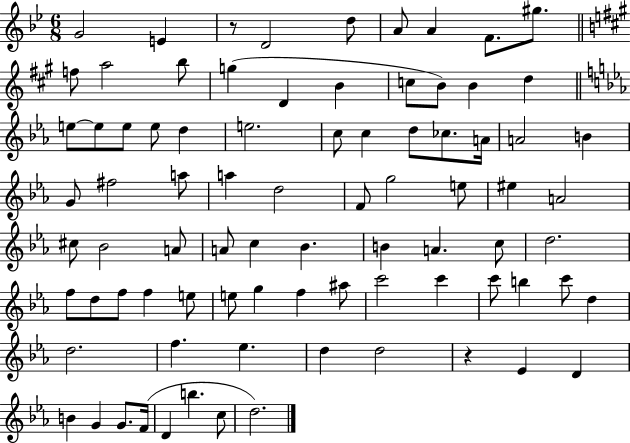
X:1
T:
M:6/8
L:1/8
K:Bb
G4 =E2 | z D4 d | A A2 F3/2 ^g3/2 ||
K:A
=f a4 b | (=g2 D2 B2 | =c B) B2 d2 ||
K:Cm
=e- =e =e =e d2 | =e6 | c c2 d _c3/2 =A/2 | =A4 =B2 |
G ^f4 =a | =a2 d4 | F g4 =e | ^e2 =A4 |
^c B4 =A | =A c2 B3 | =B2 =A3 c | d6 |
f d f f2 =e | =e g2 f2 ^a | c'4 c'2 | c' =b2 c' d2 |
d6 | f3 e3 | d2 d4 | z2 E2 D2 |
=B2 G2 G3/2 (F/2 | D2 =b3 c | d6) |]